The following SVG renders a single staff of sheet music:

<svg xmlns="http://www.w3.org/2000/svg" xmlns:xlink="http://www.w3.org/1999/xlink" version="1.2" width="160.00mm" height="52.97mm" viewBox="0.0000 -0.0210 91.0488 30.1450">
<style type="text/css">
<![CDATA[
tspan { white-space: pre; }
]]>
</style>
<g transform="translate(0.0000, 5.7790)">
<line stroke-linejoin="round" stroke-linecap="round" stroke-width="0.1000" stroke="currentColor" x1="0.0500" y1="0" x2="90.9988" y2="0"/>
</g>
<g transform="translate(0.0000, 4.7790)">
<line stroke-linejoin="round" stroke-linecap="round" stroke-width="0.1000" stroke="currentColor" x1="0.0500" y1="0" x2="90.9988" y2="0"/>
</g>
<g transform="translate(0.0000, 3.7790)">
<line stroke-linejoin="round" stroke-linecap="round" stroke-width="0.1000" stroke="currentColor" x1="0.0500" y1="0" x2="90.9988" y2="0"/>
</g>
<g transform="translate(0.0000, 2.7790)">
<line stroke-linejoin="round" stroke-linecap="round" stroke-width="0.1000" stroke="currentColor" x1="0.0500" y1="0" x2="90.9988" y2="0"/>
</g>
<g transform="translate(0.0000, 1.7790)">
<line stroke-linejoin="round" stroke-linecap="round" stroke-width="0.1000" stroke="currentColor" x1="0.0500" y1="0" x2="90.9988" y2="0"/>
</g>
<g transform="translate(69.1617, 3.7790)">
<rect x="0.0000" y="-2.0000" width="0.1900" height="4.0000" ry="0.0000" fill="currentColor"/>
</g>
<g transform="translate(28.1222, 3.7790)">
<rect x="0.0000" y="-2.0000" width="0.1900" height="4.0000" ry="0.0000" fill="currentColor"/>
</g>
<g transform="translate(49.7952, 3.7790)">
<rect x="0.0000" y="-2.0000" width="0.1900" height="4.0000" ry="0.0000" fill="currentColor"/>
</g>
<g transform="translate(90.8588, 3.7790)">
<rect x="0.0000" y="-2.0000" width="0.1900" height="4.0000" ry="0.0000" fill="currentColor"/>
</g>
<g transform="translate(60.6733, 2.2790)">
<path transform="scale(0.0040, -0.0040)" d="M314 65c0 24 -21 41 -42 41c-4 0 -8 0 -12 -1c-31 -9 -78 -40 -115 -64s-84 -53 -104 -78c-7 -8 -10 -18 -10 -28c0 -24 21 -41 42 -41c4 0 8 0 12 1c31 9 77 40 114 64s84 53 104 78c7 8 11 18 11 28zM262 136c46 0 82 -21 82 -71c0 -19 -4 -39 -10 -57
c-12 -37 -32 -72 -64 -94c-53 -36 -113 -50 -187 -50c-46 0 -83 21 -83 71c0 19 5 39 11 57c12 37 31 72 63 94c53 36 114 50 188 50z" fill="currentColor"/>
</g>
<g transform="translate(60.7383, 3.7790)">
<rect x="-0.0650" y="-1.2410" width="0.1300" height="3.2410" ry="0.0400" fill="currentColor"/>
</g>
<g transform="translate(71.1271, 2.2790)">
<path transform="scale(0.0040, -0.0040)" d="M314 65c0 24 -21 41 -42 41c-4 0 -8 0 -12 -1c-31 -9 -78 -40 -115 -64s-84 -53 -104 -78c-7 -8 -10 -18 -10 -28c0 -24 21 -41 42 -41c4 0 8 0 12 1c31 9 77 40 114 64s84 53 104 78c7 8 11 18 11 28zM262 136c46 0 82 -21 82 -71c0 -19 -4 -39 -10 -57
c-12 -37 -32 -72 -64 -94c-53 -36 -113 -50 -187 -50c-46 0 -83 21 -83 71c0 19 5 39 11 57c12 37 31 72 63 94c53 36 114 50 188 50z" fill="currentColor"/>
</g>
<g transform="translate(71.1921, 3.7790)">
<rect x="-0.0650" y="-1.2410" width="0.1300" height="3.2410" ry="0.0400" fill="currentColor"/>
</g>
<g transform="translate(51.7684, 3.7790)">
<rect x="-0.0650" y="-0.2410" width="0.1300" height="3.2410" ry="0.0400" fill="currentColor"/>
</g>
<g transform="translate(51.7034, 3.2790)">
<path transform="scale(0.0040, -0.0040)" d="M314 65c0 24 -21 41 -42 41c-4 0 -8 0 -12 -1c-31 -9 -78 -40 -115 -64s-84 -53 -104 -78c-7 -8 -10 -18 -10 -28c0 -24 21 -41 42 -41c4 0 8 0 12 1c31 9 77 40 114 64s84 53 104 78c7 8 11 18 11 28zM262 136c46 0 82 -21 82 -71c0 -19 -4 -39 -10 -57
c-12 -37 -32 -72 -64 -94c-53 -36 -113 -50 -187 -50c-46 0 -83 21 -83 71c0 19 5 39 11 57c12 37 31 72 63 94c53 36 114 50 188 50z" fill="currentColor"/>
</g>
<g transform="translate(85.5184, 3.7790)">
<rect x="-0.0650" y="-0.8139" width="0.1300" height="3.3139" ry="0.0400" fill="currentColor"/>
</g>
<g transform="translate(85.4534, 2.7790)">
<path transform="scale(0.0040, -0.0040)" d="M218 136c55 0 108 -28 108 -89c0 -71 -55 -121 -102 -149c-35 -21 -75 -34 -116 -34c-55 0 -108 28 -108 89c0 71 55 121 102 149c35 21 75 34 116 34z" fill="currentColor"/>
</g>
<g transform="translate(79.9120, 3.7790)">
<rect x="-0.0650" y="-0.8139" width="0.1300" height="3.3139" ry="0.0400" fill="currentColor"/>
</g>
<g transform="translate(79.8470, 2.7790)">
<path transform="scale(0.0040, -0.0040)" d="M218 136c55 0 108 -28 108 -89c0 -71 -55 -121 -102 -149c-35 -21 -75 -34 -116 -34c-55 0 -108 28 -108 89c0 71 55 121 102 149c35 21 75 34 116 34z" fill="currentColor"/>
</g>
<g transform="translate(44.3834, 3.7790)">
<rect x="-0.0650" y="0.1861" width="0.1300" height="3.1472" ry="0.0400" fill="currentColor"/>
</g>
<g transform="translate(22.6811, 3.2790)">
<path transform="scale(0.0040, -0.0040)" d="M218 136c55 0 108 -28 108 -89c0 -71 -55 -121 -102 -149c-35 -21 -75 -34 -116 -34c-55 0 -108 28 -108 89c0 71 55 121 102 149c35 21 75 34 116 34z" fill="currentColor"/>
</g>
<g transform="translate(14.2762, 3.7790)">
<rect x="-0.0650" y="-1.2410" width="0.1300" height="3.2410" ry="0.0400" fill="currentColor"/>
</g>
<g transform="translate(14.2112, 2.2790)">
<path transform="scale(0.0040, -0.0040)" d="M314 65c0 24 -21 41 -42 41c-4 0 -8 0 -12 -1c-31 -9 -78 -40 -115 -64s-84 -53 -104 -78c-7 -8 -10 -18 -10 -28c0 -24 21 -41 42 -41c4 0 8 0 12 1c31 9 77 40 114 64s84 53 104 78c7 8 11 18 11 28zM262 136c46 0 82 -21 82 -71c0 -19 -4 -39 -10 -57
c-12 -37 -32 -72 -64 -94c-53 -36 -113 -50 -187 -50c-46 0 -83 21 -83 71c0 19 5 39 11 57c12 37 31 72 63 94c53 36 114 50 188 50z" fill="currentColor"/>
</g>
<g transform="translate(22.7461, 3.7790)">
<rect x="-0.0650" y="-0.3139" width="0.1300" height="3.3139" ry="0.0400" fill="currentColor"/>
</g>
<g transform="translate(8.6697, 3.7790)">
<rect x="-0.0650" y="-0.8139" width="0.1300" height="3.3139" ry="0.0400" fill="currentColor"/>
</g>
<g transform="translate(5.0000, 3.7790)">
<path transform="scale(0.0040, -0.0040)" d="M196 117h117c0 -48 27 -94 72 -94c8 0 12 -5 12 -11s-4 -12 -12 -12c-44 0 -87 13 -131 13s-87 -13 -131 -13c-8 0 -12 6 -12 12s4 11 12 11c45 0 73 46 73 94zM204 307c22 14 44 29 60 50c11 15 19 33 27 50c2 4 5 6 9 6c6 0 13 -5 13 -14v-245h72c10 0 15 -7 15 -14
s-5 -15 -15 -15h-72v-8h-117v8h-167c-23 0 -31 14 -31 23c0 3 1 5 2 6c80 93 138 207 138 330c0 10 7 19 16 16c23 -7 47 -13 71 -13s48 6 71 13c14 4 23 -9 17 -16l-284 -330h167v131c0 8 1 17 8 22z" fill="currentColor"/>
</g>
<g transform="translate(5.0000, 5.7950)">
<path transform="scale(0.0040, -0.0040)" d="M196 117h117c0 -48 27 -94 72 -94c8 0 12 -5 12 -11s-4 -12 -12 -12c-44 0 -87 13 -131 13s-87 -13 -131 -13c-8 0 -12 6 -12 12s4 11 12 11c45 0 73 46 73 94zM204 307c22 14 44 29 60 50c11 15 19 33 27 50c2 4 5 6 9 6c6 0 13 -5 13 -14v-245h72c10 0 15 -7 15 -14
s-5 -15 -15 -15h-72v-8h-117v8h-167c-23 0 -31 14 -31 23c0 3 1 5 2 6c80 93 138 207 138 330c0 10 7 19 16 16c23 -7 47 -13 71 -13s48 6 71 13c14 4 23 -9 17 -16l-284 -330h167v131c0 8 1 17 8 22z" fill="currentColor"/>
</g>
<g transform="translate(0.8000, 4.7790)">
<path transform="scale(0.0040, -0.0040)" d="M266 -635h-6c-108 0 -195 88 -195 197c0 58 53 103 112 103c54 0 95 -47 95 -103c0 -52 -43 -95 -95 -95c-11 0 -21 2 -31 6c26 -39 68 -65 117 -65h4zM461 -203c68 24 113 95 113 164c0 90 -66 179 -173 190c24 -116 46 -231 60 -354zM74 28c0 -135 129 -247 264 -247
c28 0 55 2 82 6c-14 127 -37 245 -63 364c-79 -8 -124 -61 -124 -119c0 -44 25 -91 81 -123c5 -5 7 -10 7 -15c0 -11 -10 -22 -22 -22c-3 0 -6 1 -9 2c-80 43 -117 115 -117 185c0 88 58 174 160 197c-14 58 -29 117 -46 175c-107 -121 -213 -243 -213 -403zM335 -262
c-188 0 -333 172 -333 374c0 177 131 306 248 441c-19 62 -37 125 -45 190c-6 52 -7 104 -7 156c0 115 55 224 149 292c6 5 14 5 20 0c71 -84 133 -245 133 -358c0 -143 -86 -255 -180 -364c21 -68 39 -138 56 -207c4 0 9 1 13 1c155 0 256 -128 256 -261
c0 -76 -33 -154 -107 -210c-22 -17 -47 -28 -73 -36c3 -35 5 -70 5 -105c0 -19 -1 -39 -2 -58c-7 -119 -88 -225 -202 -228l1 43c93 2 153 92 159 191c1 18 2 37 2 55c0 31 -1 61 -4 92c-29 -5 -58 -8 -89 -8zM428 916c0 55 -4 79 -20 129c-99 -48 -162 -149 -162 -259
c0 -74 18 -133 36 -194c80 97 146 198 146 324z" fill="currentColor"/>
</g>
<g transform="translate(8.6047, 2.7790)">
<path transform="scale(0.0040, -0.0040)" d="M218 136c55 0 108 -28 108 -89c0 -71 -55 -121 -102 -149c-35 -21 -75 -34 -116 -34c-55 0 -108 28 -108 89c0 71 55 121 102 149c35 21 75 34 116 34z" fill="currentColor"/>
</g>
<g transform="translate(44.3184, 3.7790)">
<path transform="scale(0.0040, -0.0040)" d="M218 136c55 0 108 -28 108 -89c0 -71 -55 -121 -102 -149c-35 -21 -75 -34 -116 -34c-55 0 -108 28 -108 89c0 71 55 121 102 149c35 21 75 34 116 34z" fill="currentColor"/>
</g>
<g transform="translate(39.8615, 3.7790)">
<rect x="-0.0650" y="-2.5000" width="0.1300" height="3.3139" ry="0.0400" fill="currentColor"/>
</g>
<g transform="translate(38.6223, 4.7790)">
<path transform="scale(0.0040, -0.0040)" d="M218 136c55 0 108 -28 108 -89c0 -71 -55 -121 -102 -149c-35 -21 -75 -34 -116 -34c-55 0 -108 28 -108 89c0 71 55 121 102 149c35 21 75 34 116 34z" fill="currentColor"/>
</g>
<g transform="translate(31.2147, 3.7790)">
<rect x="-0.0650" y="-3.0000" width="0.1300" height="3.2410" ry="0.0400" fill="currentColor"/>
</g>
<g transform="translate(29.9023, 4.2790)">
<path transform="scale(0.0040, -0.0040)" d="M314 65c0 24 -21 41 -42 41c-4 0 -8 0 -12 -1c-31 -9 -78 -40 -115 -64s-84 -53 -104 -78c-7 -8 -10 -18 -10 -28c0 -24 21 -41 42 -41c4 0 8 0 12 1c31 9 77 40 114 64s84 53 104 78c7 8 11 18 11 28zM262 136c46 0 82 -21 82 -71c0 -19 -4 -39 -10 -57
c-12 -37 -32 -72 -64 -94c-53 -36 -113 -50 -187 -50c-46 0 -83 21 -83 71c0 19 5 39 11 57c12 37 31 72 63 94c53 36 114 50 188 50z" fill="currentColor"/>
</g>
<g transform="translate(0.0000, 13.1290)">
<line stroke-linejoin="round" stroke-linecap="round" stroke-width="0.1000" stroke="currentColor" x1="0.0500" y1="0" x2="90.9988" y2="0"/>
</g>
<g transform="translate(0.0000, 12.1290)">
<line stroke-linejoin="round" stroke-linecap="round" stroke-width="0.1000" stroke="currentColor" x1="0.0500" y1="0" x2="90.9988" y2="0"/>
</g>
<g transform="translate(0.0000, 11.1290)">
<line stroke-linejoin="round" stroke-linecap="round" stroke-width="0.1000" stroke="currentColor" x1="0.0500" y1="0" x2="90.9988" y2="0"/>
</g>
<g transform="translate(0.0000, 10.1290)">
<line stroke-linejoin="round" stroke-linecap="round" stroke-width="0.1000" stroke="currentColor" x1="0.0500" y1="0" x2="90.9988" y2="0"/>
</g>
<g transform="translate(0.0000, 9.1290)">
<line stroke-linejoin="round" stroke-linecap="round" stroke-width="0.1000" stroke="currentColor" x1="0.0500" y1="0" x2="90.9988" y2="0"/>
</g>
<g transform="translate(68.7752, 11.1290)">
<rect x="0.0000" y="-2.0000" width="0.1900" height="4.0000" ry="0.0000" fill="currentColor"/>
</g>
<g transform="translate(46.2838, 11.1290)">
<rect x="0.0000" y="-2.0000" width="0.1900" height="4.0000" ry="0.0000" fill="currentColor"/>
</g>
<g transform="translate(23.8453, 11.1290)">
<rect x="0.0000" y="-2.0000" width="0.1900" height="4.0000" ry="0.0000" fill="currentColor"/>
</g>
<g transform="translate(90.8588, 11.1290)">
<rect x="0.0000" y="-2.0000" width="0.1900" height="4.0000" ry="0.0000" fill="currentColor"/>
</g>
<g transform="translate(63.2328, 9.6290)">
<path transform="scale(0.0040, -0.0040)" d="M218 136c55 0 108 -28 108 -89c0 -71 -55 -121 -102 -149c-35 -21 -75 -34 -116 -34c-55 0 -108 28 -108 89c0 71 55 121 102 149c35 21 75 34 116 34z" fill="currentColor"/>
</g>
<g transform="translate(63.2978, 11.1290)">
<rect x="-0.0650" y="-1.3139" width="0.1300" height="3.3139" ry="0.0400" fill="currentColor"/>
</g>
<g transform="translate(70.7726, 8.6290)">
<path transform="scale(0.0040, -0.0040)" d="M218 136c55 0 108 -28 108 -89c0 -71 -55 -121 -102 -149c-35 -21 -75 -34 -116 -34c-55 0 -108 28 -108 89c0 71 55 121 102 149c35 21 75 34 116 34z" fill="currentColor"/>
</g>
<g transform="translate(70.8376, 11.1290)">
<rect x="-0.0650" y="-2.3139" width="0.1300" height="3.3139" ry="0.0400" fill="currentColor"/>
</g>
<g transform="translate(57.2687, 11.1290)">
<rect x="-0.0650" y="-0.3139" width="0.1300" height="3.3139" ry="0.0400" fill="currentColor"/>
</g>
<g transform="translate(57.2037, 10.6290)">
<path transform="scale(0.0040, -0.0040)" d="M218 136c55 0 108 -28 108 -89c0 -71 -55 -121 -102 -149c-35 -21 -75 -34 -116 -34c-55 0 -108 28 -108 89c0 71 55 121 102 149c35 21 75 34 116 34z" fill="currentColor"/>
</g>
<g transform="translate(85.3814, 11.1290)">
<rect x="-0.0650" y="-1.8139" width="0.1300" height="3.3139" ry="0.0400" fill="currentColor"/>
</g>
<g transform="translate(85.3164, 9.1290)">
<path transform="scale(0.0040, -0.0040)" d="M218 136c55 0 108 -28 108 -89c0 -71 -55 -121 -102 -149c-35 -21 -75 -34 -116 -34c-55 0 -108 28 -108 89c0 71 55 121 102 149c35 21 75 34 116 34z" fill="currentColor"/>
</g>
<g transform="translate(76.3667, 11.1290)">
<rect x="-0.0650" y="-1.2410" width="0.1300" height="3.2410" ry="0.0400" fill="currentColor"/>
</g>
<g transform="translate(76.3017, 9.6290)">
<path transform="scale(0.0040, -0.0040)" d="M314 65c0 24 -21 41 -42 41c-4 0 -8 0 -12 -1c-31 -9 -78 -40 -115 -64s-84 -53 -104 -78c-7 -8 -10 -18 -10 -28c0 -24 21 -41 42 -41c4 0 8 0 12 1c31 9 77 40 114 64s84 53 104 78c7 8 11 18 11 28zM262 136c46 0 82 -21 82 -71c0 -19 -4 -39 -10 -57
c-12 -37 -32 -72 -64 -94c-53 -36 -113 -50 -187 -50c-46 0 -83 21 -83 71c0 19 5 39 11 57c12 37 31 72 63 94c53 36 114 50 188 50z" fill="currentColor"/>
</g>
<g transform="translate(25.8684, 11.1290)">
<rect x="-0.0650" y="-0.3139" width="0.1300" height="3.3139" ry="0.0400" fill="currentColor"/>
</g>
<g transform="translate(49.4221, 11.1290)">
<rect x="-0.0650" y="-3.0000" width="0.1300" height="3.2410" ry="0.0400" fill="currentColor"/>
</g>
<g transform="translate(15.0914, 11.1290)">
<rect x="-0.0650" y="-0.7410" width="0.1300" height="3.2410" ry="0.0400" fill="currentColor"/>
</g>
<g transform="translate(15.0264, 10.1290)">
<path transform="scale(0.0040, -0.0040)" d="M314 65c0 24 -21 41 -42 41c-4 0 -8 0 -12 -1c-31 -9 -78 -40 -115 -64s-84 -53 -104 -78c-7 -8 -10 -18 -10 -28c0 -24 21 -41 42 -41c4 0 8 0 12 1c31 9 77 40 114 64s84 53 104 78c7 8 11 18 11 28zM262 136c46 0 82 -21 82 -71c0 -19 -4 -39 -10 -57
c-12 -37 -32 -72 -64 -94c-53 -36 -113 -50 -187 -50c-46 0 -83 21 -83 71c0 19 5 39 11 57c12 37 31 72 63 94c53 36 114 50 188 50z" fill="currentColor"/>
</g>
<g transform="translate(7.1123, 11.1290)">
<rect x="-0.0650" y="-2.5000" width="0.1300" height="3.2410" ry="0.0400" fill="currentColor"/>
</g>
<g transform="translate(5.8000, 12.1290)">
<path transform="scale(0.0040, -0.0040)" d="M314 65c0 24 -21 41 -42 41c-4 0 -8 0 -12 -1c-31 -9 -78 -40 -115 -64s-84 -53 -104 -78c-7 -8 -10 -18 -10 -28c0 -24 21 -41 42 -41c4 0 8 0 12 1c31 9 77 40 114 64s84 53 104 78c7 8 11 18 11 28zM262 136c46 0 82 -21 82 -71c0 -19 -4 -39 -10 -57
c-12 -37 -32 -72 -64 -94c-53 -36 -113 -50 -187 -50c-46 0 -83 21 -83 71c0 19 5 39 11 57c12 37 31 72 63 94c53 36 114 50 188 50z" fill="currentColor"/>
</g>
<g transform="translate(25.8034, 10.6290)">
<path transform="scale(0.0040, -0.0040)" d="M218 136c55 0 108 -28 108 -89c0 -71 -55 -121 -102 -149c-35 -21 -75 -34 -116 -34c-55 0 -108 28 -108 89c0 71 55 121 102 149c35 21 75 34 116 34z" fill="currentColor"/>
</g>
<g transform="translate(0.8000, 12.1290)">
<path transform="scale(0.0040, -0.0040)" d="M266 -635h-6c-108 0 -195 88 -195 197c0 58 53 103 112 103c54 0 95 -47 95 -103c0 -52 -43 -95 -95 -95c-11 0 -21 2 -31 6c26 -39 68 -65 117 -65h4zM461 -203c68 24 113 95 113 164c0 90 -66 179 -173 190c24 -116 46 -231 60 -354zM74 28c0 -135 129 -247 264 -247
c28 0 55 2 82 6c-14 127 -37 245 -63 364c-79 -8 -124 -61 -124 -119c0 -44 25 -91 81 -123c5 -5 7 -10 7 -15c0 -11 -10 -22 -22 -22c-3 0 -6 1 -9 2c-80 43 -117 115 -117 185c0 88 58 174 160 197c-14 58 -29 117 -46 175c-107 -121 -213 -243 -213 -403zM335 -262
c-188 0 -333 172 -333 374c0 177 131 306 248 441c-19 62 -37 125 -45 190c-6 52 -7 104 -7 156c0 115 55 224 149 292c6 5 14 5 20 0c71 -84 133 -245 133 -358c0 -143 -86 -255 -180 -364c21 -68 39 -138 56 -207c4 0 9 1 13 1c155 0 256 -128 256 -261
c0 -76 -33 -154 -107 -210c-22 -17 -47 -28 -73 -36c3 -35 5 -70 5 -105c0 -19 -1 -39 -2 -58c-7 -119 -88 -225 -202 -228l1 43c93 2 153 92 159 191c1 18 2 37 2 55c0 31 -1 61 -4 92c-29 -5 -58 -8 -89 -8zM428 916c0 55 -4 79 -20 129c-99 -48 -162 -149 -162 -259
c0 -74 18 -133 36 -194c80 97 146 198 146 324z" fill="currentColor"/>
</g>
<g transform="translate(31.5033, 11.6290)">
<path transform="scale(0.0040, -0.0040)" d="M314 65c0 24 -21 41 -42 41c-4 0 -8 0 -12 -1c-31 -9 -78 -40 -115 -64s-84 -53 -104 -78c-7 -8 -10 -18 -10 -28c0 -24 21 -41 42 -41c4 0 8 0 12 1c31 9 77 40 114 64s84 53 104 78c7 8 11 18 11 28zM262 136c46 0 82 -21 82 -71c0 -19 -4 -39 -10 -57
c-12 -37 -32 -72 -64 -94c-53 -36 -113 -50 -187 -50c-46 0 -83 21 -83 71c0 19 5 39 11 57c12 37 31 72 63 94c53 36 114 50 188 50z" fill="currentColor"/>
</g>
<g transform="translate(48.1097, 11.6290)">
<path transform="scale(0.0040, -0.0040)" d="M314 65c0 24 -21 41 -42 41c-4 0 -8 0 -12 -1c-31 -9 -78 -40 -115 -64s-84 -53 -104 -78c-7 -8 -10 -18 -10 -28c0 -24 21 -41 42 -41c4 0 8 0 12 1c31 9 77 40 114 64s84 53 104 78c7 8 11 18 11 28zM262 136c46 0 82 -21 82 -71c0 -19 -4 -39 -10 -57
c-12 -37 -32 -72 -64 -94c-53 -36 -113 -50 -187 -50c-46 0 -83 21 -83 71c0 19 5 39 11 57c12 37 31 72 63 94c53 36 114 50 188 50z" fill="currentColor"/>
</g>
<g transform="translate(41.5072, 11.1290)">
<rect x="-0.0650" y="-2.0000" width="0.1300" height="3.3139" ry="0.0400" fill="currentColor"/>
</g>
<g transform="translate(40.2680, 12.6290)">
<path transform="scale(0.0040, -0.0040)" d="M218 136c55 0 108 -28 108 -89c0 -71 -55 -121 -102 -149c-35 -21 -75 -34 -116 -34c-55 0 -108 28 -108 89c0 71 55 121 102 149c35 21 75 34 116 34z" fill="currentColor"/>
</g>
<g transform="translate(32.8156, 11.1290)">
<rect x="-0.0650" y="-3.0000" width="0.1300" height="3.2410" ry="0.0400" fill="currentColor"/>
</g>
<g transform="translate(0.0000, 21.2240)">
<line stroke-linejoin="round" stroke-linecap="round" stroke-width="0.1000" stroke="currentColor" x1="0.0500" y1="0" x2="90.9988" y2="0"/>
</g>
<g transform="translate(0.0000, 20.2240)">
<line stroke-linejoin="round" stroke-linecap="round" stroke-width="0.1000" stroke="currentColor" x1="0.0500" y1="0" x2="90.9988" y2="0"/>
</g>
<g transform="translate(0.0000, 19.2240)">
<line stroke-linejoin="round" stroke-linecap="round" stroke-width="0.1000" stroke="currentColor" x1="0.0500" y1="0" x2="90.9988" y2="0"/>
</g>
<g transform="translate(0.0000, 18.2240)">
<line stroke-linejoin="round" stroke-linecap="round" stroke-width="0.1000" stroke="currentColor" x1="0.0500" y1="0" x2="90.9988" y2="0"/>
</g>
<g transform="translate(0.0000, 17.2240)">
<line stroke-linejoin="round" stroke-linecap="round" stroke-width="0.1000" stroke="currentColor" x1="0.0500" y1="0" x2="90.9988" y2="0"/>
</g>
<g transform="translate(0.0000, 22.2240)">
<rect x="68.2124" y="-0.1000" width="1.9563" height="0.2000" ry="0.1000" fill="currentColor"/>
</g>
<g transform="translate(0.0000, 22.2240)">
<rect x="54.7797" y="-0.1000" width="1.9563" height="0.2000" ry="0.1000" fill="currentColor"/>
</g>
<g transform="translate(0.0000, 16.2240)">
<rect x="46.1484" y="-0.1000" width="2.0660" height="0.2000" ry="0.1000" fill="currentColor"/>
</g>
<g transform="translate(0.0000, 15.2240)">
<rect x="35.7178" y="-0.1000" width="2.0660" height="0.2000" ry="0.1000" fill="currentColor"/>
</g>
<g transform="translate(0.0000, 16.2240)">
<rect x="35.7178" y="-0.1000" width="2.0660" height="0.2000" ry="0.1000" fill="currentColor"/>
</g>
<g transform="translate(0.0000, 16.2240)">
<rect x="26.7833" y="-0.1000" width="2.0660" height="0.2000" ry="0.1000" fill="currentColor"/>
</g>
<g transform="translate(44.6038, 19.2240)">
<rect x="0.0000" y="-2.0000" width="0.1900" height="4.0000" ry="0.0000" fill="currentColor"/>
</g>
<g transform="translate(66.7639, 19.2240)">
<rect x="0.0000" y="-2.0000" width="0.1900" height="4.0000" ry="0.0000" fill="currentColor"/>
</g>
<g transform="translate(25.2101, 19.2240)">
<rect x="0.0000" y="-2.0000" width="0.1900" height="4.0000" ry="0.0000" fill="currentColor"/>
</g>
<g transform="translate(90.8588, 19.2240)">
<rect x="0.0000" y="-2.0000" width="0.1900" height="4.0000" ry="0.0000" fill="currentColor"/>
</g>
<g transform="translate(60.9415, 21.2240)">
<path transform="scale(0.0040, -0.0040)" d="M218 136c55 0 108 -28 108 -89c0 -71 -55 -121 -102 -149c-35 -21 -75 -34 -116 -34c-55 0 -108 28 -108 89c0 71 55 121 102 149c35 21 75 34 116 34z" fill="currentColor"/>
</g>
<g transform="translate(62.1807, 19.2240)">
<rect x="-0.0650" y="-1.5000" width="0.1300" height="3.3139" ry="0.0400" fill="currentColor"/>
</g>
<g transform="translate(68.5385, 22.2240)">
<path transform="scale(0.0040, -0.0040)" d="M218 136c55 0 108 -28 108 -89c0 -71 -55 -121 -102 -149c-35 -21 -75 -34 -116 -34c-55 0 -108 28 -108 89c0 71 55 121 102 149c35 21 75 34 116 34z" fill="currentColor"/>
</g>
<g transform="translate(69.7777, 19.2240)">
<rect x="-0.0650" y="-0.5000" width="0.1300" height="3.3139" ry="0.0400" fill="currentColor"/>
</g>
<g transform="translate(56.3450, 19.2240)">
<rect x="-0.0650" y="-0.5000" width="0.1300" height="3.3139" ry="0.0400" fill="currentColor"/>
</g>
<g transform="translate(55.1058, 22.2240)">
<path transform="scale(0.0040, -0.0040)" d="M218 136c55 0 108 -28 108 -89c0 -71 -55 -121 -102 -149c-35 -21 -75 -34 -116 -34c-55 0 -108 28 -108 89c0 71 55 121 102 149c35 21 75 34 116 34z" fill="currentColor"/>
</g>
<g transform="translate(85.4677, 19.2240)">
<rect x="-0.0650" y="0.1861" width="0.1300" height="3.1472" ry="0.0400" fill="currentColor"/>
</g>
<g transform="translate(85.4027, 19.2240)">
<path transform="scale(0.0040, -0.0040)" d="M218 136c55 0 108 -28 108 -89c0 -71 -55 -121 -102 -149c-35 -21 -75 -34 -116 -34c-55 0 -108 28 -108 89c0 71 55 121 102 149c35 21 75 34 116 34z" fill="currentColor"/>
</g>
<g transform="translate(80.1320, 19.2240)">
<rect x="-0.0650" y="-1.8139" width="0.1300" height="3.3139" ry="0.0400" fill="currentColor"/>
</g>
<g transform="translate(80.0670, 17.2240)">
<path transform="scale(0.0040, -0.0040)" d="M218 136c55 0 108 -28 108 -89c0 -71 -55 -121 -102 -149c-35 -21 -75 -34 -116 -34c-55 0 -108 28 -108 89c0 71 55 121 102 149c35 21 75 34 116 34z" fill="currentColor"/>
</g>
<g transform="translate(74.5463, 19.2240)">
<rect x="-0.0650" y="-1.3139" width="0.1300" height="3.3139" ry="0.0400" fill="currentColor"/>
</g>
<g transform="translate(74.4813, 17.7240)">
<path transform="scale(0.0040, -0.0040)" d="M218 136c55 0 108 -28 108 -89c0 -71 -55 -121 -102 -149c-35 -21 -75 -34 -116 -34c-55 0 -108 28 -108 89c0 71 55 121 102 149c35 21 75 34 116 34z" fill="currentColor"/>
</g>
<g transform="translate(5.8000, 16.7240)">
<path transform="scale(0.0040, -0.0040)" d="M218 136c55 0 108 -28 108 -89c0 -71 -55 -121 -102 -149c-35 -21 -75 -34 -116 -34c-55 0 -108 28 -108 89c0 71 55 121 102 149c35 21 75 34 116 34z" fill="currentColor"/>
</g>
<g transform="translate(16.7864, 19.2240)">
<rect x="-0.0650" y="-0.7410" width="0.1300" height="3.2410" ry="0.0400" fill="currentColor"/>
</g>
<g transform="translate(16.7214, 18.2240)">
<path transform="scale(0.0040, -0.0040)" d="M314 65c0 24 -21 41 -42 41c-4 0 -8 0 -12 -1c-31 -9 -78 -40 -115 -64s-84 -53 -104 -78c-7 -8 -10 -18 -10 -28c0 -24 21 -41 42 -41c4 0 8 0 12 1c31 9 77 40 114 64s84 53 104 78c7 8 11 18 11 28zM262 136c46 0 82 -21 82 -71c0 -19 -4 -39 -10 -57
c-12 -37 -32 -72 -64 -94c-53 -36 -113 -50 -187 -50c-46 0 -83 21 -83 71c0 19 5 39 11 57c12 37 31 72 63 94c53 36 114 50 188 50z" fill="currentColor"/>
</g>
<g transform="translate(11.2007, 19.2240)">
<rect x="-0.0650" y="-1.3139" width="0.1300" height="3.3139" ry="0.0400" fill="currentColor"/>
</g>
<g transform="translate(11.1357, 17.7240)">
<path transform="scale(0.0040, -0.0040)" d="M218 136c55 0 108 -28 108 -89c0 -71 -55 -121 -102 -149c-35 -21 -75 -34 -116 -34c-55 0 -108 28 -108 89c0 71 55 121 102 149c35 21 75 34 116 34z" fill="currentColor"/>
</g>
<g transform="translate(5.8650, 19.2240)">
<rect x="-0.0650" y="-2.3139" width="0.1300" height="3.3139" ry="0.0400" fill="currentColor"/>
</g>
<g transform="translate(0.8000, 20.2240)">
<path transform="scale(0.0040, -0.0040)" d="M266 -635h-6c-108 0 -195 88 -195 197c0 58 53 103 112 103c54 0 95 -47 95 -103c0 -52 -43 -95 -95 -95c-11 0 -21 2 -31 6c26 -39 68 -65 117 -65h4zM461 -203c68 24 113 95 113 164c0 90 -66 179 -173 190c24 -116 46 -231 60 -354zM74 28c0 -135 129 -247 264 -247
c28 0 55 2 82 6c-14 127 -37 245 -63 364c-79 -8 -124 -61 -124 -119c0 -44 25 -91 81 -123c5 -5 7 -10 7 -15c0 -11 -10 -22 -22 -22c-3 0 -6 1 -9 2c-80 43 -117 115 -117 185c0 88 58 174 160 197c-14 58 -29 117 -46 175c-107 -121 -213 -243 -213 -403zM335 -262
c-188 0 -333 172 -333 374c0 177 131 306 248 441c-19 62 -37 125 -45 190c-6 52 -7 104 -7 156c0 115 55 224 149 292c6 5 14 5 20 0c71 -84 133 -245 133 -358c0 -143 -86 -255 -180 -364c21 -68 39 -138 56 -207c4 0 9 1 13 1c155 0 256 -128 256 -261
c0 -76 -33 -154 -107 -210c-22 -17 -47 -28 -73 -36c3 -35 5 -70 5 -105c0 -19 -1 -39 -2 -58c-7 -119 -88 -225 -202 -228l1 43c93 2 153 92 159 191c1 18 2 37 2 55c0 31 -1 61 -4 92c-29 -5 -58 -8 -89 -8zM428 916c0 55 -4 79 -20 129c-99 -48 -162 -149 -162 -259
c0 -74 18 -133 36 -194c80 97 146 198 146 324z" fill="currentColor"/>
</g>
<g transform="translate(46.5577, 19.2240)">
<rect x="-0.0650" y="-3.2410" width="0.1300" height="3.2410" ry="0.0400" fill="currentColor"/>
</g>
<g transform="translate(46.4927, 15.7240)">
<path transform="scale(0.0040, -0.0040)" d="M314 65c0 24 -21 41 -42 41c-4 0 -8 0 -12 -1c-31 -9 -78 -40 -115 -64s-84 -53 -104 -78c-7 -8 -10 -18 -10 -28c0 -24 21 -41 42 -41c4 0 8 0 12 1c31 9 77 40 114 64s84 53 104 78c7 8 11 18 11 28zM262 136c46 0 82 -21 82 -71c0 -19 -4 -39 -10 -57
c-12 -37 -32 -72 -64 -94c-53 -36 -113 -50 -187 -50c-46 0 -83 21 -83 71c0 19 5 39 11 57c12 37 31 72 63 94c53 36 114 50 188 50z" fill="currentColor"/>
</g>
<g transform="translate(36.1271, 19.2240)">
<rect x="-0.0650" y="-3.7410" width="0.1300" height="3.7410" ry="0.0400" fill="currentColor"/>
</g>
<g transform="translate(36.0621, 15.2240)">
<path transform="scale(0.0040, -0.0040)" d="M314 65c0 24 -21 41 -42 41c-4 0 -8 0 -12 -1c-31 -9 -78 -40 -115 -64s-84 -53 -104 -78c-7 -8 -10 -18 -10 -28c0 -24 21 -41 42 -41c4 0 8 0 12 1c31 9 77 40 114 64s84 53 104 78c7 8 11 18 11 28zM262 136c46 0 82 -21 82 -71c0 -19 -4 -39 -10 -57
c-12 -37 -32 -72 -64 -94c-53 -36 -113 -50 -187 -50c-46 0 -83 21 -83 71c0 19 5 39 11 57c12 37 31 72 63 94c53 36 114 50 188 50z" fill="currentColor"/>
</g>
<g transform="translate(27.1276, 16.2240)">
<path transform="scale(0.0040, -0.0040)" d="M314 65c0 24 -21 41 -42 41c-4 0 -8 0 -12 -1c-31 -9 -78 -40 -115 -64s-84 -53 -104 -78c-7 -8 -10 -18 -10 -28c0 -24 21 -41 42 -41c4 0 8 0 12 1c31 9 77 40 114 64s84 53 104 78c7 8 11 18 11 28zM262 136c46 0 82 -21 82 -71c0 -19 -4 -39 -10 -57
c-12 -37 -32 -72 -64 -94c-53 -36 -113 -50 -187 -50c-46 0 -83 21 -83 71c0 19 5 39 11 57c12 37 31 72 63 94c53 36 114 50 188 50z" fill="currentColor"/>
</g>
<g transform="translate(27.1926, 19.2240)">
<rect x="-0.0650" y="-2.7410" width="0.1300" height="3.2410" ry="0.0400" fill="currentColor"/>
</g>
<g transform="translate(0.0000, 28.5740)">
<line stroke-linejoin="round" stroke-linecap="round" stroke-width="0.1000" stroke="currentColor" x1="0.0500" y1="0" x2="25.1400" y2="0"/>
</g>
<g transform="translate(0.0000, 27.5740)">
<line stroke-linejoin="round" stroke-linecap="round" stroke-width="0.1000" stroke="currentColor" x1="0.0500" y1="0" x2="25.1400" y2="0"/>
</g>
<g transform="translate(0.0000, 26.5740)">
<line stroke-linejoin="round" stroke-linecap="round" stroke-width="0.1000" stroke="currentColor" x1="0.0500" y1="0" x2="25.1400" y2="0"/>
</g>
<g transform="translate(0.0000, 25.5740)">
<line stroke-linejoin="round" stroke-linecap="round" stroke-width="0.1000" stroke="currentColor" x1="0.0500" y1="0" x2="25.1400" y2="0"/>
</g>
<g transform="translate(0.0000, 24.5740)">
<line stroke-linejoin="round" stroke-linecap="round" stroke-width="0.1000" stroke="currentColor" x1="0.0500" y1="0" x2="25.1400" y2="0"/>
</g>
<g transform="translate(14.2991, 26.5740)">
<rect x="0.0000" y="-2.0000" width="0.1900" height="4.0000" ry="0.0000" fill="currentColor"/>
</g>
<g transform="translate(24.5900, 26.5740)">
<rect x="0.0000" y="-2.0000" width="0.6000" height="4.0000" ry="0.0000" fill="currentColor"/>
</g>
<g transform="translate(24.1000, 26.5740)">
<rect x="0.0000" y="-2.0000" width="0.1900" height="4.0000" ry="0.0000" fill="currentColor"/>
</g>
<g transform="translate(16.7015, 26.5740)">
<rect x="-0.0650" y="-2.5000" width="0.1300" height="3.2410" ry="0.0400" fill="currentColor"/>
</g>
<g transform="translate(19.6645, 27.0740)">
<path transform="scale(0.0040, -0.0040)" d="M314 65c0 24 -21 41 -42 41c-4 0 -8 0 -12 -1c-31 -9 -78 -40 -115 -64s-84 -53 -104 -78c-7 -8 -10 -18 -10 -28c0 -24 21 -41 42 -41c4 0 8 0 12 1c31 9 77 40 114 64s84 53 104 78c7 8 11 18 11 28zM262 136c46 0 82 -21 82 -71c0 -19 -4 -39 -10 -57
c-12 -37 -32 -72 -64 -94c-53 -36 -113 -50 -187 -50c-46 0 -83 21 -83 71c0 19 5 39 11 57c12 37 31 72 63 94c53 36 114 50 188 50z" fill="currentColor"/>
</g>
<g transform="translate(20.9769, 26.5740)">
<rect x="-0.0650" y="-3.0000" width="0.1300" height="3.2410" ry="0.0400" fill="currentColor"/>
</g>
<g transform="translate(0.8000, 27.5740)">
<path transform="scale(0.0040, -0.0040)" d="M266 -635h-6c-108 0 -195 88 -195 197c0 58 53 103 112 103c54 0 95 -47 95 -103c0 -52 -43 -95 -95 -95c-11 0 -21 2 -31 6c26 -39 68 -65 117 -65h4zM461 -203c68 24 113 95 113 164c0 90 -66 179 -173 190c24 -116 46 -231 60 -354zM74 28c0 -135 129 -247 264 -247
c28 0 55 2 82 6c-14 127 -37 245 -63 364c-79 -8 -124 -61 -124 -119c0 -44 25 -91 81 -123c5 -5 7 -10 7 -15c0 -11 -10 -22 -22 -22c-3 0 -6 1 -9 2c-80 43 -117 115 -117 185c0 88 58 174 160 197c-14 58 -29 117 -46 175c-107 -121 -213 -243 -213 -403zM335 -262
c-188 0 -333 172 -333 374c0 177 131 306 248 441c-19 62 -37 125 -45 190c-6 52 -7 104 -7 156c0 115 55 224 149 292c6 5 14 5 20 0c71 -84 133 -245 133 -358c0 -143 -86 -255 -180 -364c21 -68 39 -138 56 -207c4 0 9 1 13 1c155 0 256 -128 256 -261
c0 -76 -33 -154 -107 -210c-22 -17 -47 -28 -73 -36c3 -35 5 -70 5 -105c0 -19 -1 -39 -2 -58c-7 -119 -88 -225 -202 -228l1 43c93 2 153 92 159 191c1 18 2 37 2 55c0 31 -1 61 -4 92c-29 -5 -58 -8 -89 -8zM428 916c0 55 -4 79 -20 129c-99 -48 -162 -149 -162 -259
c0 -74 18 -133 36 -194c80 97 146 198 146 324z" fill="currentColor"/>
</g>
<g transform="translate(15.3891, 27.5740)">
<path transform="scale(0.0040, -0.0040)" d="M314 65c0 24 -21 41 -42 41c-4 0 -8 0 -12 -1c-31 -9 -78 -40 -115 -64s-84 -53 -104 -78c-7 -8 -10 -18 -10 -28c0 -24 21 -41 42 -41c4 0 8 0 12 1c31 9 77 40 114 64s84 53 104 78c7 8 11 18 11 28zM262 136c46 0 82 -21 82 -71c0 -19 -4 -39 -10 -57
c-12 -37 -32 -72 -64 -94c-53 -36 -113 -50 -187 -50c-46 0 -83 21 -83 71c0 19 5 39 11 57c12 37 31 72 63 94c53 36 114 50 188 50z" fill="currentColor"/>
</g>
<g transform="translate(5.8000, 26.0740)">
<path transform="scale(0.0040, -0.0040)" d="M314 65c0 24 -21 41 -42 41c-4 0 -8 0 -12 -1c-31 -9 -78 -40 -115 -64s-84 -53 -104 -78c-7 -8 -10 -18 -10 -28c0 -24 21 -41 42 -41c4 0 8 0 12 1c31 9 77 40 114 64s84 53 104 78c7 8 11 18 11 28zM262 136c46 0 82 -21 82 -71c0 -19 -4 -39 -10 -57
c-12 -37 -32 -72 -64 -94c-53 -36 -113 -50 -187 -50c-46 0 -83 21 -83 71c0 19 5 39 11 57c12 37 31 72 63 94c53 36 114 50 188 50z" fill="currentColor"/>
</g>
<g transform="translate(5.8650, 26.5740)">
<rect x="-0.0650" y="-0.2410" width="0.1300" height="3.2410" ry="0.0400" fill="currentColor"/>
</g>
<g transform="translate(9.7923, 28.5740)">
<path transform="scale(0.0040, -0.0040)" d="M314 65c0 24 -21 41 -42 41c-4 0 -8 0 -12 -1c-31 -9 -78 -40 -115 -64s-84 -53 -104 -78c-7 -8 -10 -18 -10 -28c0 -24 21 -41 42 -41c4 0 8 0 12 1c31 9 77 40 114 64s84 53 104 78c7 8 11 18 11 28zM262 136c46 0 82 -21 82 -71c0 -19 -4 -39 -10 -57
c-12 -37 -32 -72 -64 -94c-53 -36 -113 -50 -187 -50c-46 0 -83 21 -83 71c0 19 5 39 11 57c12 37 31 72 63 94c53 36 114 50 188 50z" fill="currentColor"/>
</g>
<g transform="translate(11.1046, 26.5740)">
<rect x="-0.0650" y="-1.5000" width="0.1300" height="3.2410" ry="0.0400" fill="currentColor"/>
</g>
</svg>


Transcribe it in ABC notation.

X:1
T:
M:4/4
L:1/8
K:C
d2 e4 c2 | A4 G2 B2 | c4 e4 | e4 d2 d2 |
G4 d4 | c2 A4 F2 | A4 c2 e2 | g2 e4 f2 |
g2 e2 d4 | a4 c'4 | b4 C2 E2 | C2 e2 f2 B2 |
c4 E4 | G4 A4 |]